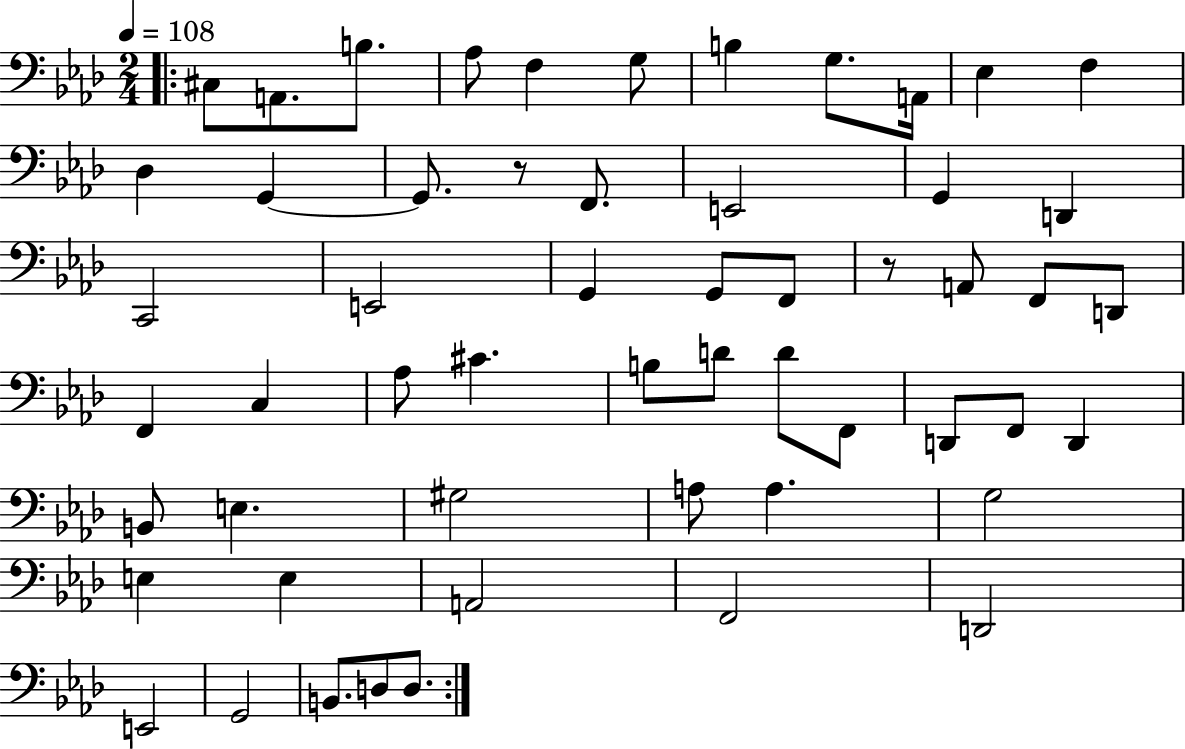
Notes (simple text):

C#3/e A2/e. B3/e. Ab3/e F3/q G3/e B3/q G3/e. A2/s Eb3/q F3/q Db3/q G2/q G2/e. R/e F2/e. E2/h G2/q D2/q C2/h E2/h G2/q G2/e F2/e R/e A2/e F2/e D2/e F2/q C3/q Ab3/e C#4/q. B3/e D4/e D4/e F2/e D2/e F2/e D2/q B2/e E3/q. G#3/h A3/e A3/q. G3/h E3/q E3/q A2/h F2/h D2/h E2/h G2/h B2/e. D3/e D3/e.